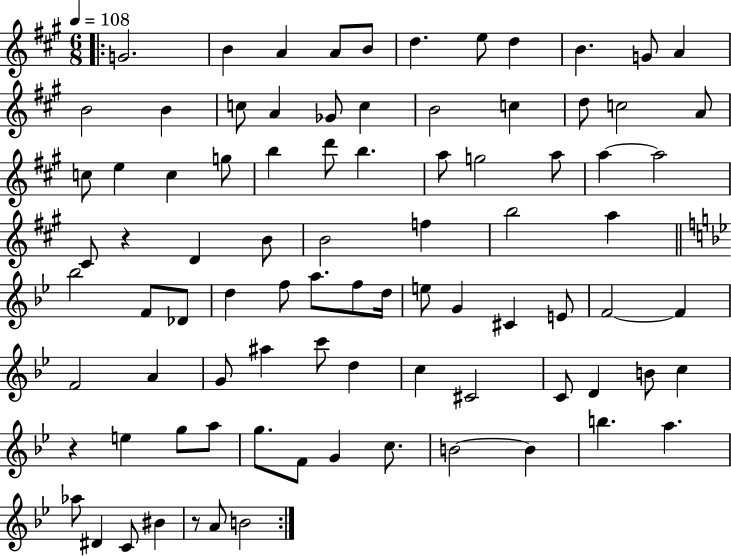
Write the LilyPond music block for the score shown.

{
  \clef treble
  \numericTimeSignature
  \time 6/8
  \key a \major
  \tempo 4 = 108
  \repeat volta 2 { \bar ".|:" g'2. | b'4 a'4 a'8 b'8 | d''4. e''8 d''4 | b'4. g'8 a'4 | \break b'2 b'4 | c''8 a'4 ges'8 c''4 | b'2 c''4 | d''8 c''2 a'8 | \break c''8 e''4 c''4 g''8 | b''4 d'''8 b''4. | a''8 g''2 a''8 | a''4~ a''2 | \break cis'8 r4 d'4 b'8 | b'2 f''4 | b''2 a''4 | \bar "||" \break \key g \minor bes''2 f'8 des'8 | d''4 f''8 a''8. f''8 d''16 | e''8 g'4 cis'4 e'8 | f'2~ f'4 | \break f'2 a'4 | g'8 ais''4 c'''8 d''4 | c''4 cis'2 | c'8 d'4 b'8 c''4 | \break r4 e''4 g''8 a''8 | g''8. f'8 g'4 c''8. | b'2~ b'4 | b''4. a''4. | \break aes''8 dis'4 c'8 bis'4 | r8 a'8 b'2 | }
}